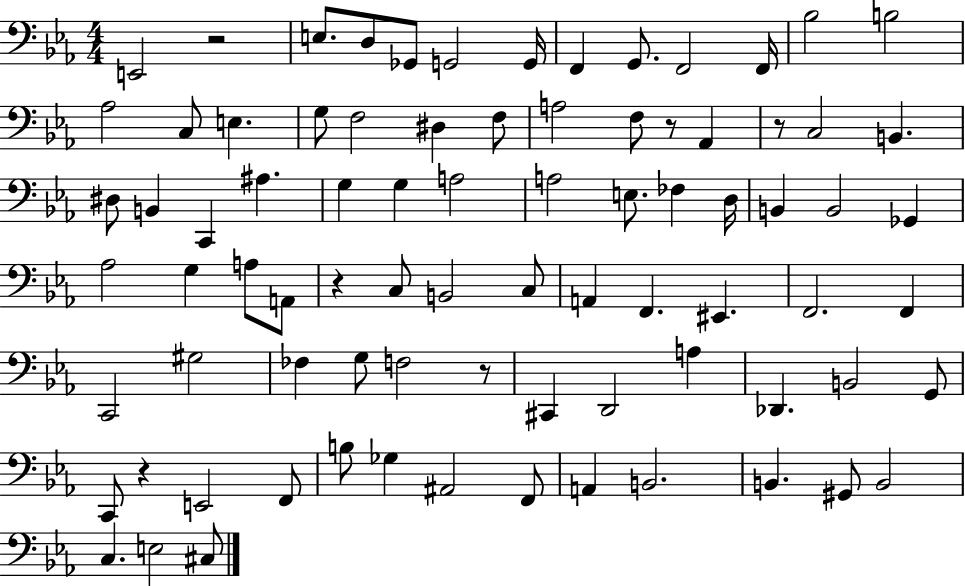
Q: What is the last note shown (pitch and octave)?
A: C#3